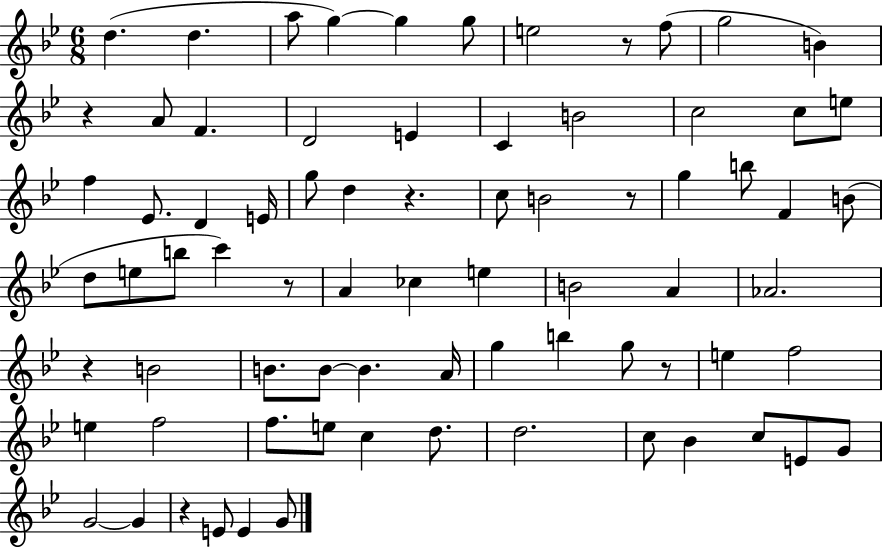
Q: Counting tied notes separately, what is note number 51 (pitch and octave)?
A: F5